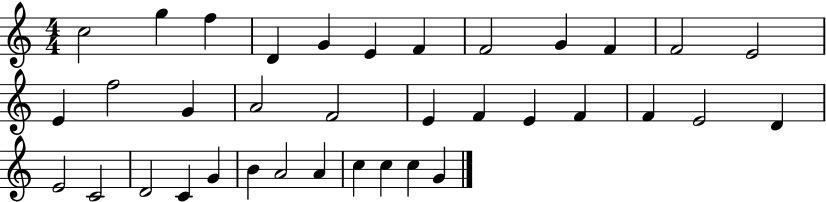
{
  \clef treble
  \numericTimeSignature
  \time 4/4
  \key c \major
  c''2 g''4 f''4 | d'4 g'4 e'4 f'4 | f'2 g'4 f'4 | f'2 e'2 | \break e'4 f''2 g'4 | a'2 f'2 | e'4 f'4 e'4 f'4 | f'4 e'2 d'4 | \break e'2 c'2 | d'2 c'4 g'4 | b'4 a'2 a'4 | c''4 c''4 c''4 g'4 | \break \bar "|."
}